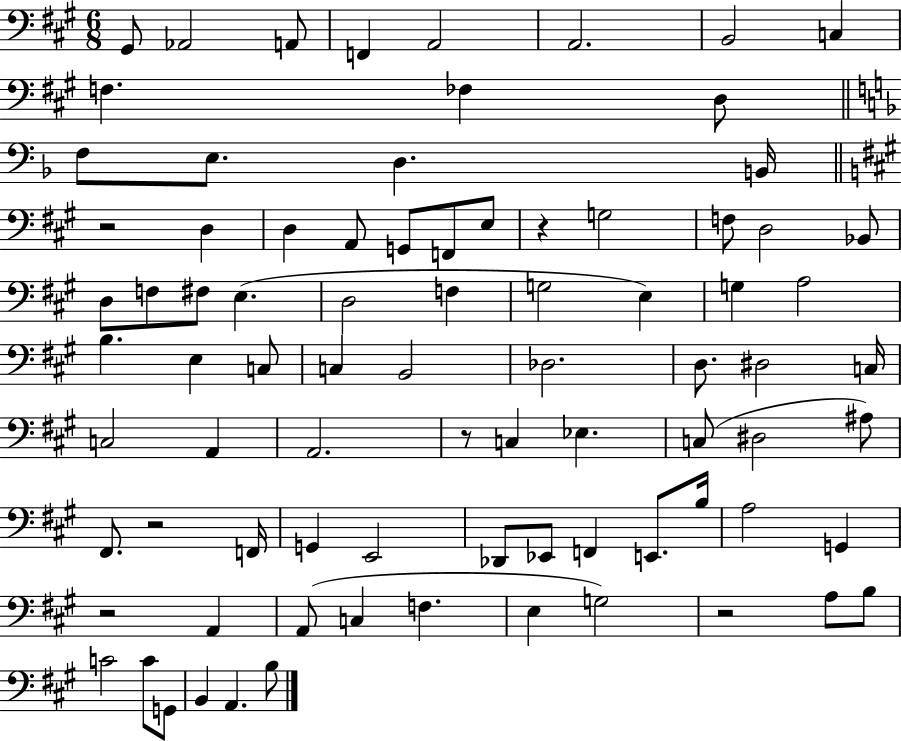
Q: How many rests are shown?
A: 6